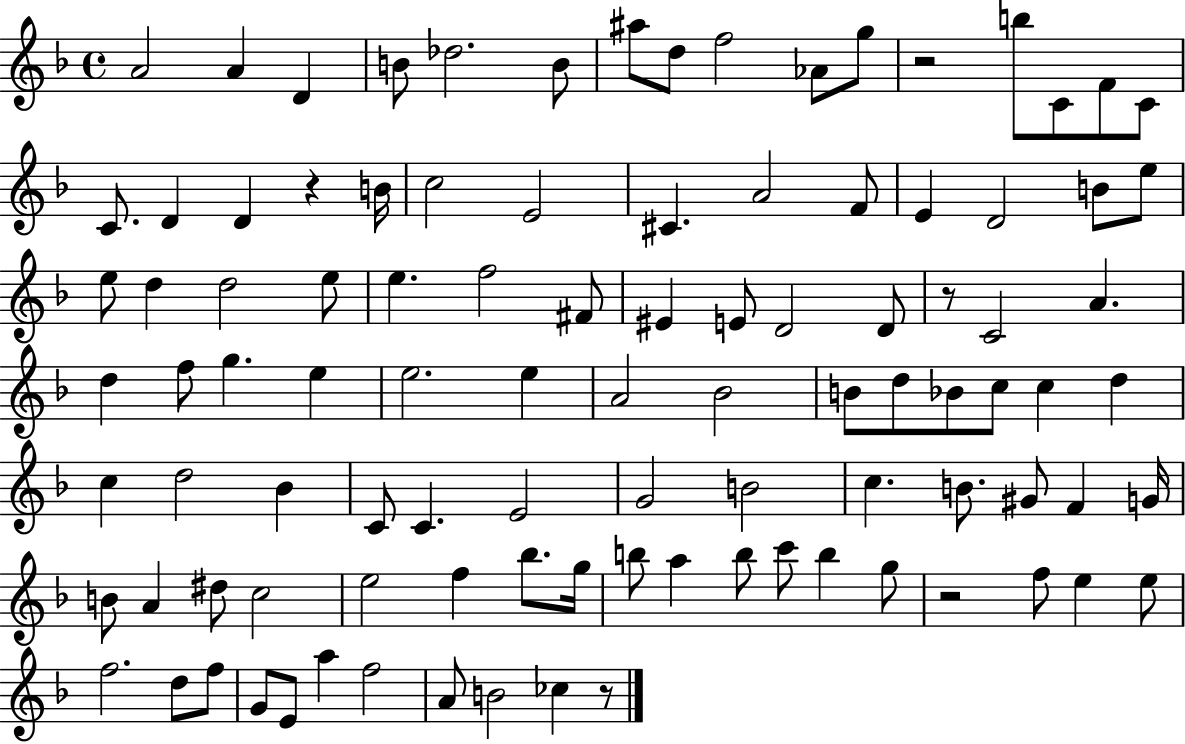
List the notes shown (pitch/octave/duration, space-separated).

A4/h A4/q D4/q B4/e Db5/h. B4/e A#5/e D5/e F5/h Ab4/e G5/e R/h B5/e C4/e F4/e C4/e C4/e. D4/q D4/q R/q B4/s C5/h E4/h C#4/q. A4/h F4/e E4/q D4/h B4/e E5/e E5/e D5/q D5/h E5/e E5/q. F5/h F#4/e E#4/q E4/e D4/h D4/e R/e C4/h A4/q. D5/q F5/e G5/q. E5/q E5/h. E5/q A4/h Bb4/h B4/e D5/e Bb4/e C5/e C5/q D5/q C5/q D5/h Bb4/q C4/e C4/q. E4/h G4/h B4/h C5/q. B4/e. G#4/e F4/q G4/s B4/e A4/q D#5/e C5/h E5/h F5/q Bb5/e. G5/s B5/e A5/q B5/e C6/e B5/q G5/e R/h F5/e E5/q E5/e F5/h. D5/e F5/e G4/e E4/e A5/q F5/h A4/e B4/h Cb5/q R/e